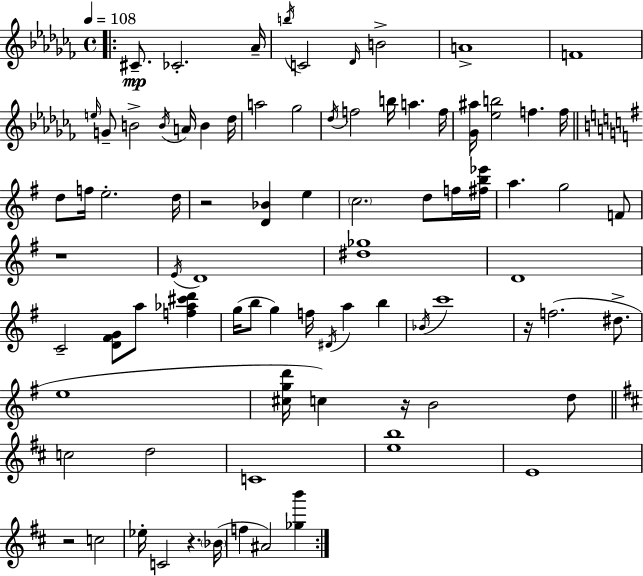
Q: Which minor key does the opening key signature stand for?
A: Ab minor